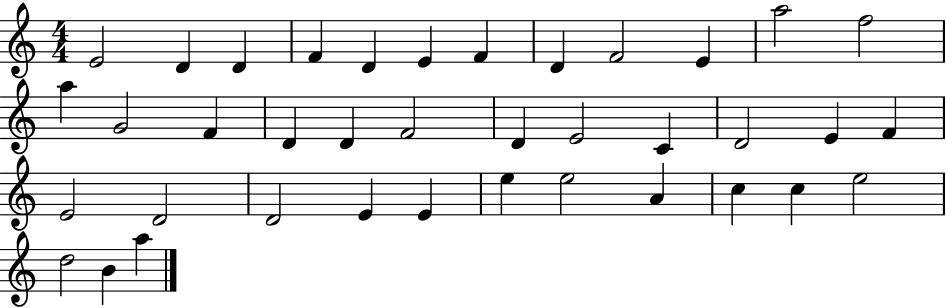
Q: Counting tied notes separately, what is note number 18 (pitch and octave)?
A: F4